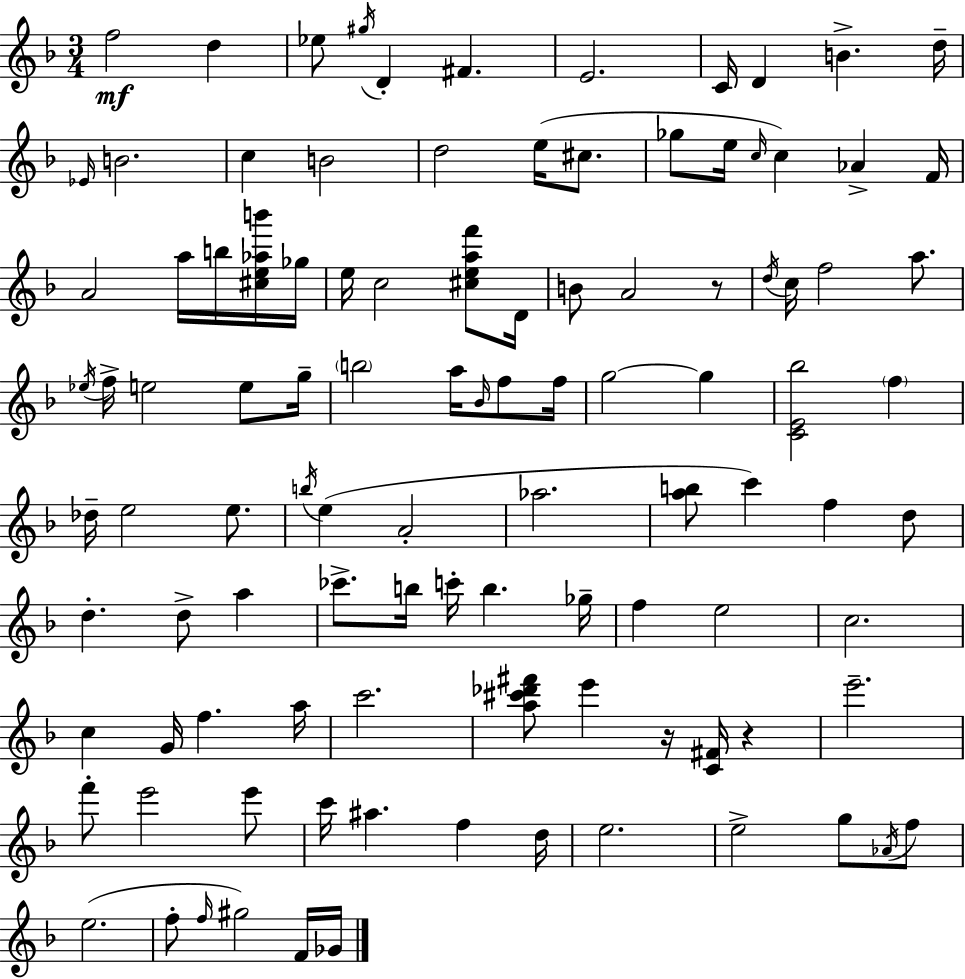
F5/h D5/q Eb5/e {G#5/s} D4/q F#4/q. E4/h. C4/s D4/q B4/q. D5/s {Eb4/s} B4/h. C5/q B4/h D5/h E5/s C#5/e. Gb5/e E5/s {C5/s} C5/q Ab4/q F4/s A4/h A5/s B5/s [C#5,E5,Ab5,B6]/s Gb5/s E5/s C5/h [C#5,E5,A5,F6]/e D4/s B4/e A4/h R/e {D5/s} C5/s F5/h A5/e. {Eb5/s} F5/s E5/h E5/e G5/s B5/h A5/s {Bb4/s} F5/e F5/s G5/h G5/q [C4,E4,Bb5]/h F5/q Db5/s E5/h E5/e. {B5/s} E5/q A4/h Ab5/h. [A5,B5]/e C6/q F5/q D5/e D5/q. D5/e A5/q Cb6/e. B5/s C6/s B5/q. Gb5/s F5/q E5/h C5/h. C5/q G4/s F5/q. A5/s C6/h. [A5,C#6,Db6,F#6]/e E6/q R/s [C4,F#4]/s R/q E6/h. F6/e E6/h E6/e C6/s A#5/q. F5/q D5/s E5/h. E5/h G5/e {Ab4/s} F5/e E5/h. F5/e {F5/s} G#5/h F4/s Gb4/s